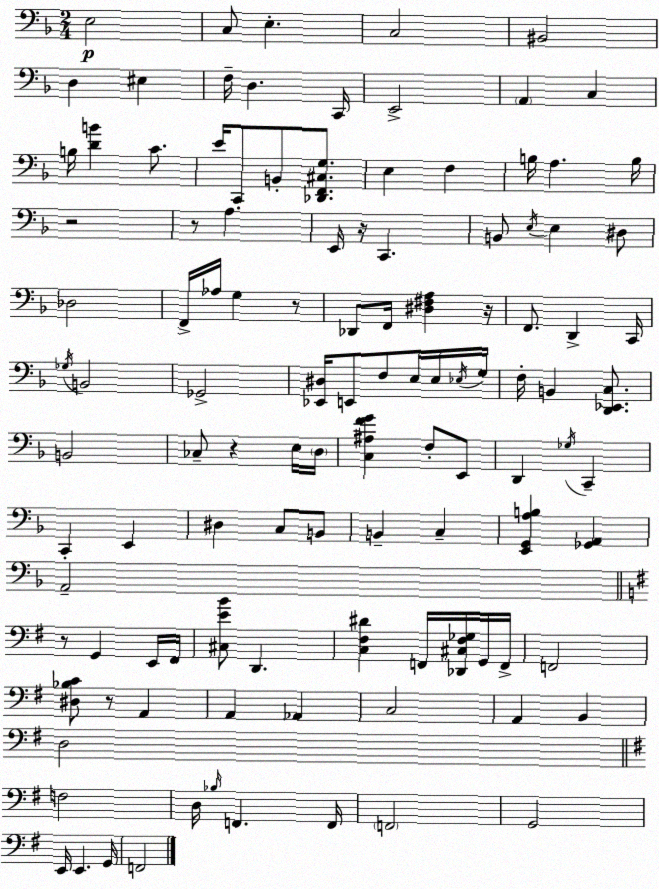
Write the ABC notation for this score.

X:1
T:
M:2/4
L:1/8
K:Dm clef=bass
!p!E,4 | C, .E,3 | C,4 | ^B,,4 |
D,2 ^E,2 | !tenuto!F,/2 D,3 C,,/2 | !accent!E,,4 | A,,2 C,2 |
=B,/2 [D=B]2 C3/2 | E/2 C,, .=B,, [_D,,F,,^C,G,]3/2 | E,2 F,2 | =B,/2 A,3 =B,/2 |
z4 | z A,3 | E,,/2 z/2 C,,3 | =B,, {/E,/2} E,2 ^D, |
_D,4 | !accent!F,,/2 _A,/2 G,2 z | _D,, F,,/2 [^D,^F,A,]2 z/2 | F,,3/2 !accent!D,,2 C,,/2 |
{/_G,/2} =B,,4 | !accent!_G,,4 | [_E,,^D,]/2 =E,, F, =E,/2 =E,/2 {/_E,/2} G,/2 | .F,/2 =B,,2 [D,,_E,,C,]3/2 |
=B,,4 | !tenuto!_C, z2 E,/2 D,/2 | [C,^A,FG]2 .F, E,, | D,,2 {/_G,/2} !tenuto!C,,2 |
.C,,2 E,,2 | ^D,2 C, =B,, | !tenuto!=B,,2 !tenuto!C,2 | [E,,G,,A,=B,]2 [_G,,A,,]2 |
!tenuto!A,,4 ||
K:G clef=bass
z G,,2 E,,/2 F,,/2 | [^C,EB] D,,3 | [C,F,^D]2 =F,,/2 [_D,,^C,^F,_G,]/2 =G,,/2 !accent!=F,,/2 | =F,,4 |
[^D,_B,C] z A,,2 | A,,2 _A,,2 | C,4 | A,,2 B,,2 |
D,4 ||
K:Em clef=bass
=F,4 | D,/2 {_B,/2} =F,,3 =F,,/2 | =F,,4 | G,,4 |
E,,/2 E,,3 G,,/2 | =F,,4 |]